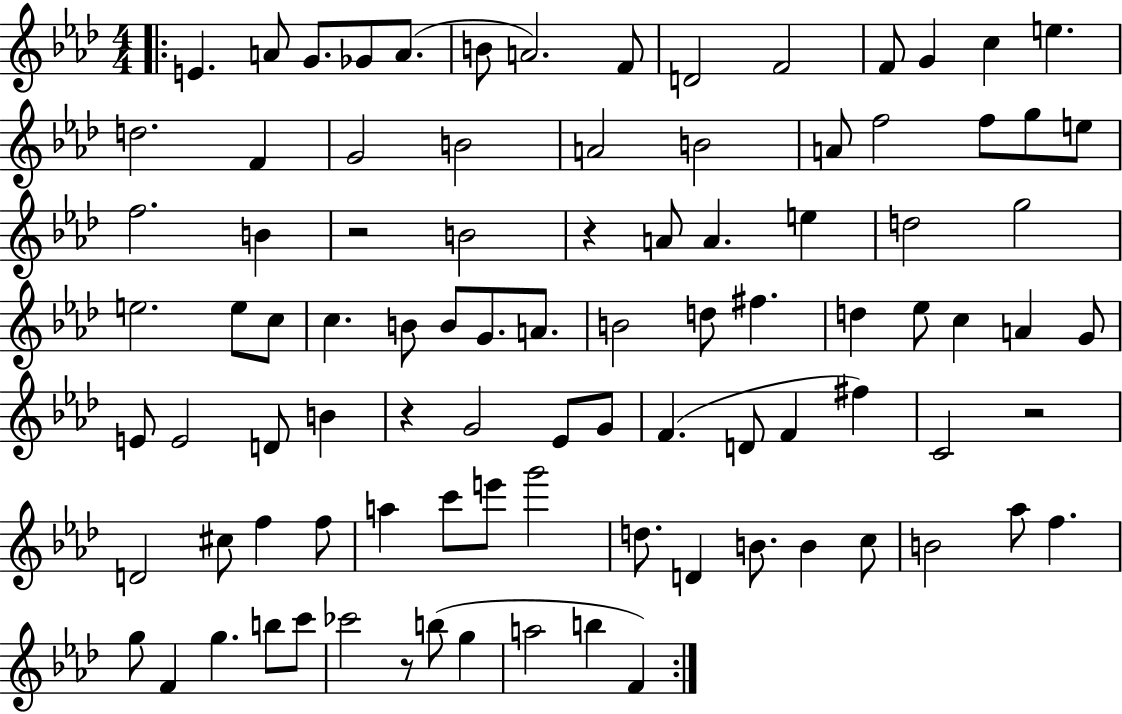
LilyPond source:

{
  \clef treble
  \numericTimeSignature
  \time 4/4
  \key aes \major
  \repeat volta 2 { \bar ".|:" e'4. a'8 g'8. ges'8 a'8.( | b'8 a'2.) f'8 | d'2 f'2 | f'8 g'4 c''4 e''4. | \break d''2. f'4 | g'2 b'2 | a'2 b'2 | a'8 f''2 f''8 g''8 e''8 | \break f''2. b'4 | r2 b'2 | r4 a'8 a'4. e''4 | d''2 g''2 | \break e''2. e''8 c''8 | c''4. b'8 b'8 g'8. a'8. | b'2 d''8 fis''4. | d''4 ees''8 c''4 a'4 g'8 | \break e'8 e'2 d'8 b'4 | r4 g'2 ees'8 g'8 | f'4.( d'8 f'4 fis''4) | c'2 r2 | \break d'2 cis''8 f''4 f''8 | a''4 c'''8 e'''8 g'''2 | d''8. d'4 b'8. b'4 c''8 | b'2 aes''8 f''4. | \break g''8 f'4 g''4. b''8 c'''8 | ces'''2 r8 b''8( g''4 | a''2 b''4 f'4) | }
}